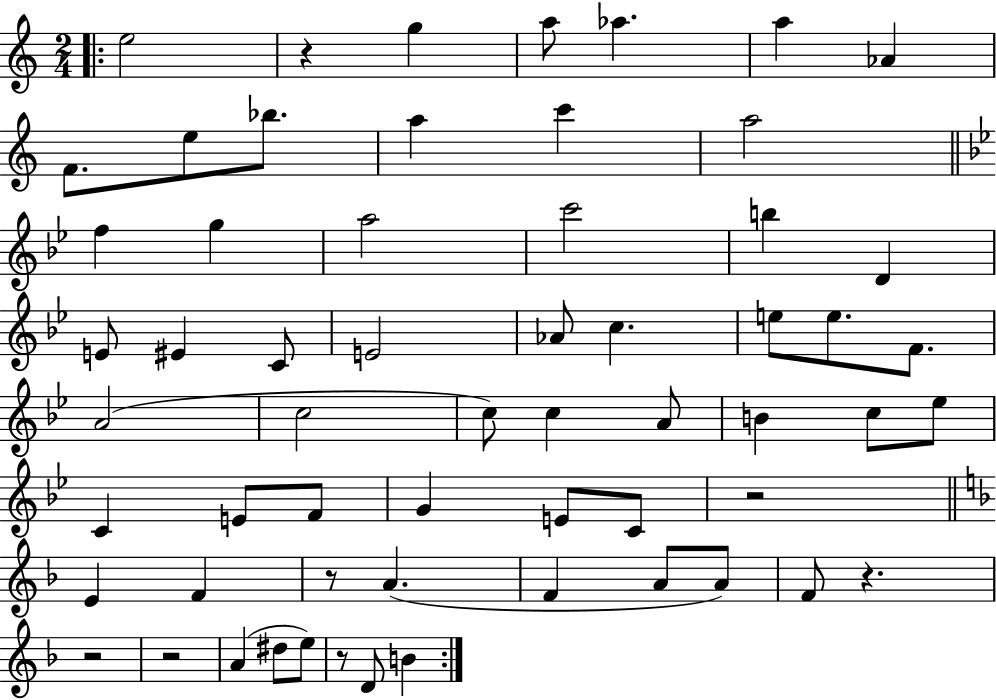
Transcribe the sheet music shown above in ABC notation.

X:1
T:
M:2/4
L:1/8
K:C
|: e4 | z2 g2 | a _a3 | a2 _A2 |
F3/2 e _b3/2 | a2 c'2 | a4 ||
K:Gm
f2 g2 | a4 | c'4 | =b2 D2 |
=E ^E2 C | =E4 | _A c3 | =e =e3/2 F3/2 |
(A4 | c4 | c) c2 A | =B2 c e |
C2 =E F | G2 =E C | z4 ||
K:F
E2 F2 | z (A3 | F2 A A) | F z3 |
z4 | z4 | (A2 ^d e) | z D =B2 :|